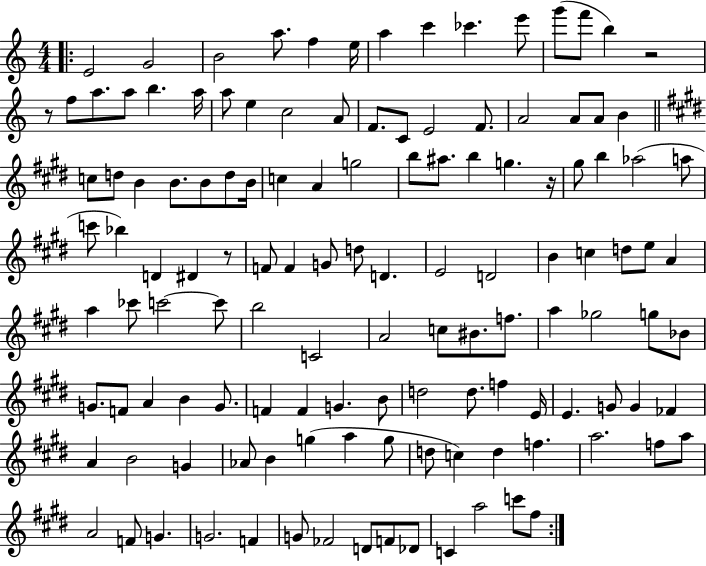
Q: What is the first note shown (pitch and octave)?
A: E4